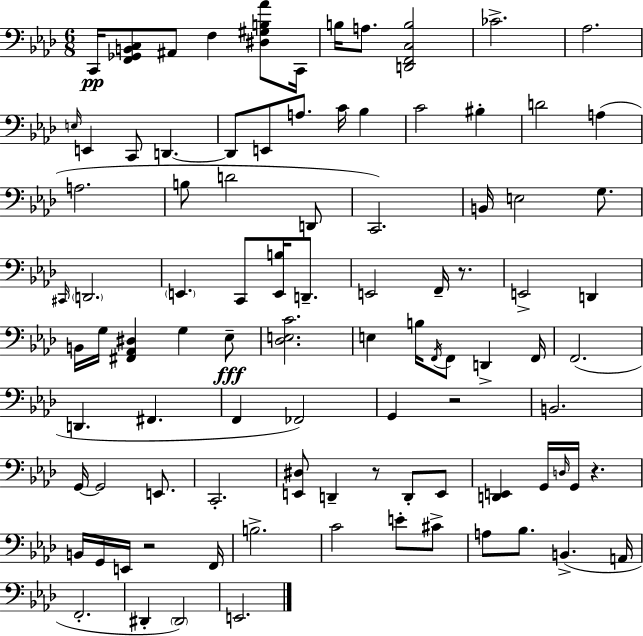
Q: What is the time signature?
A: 6/8